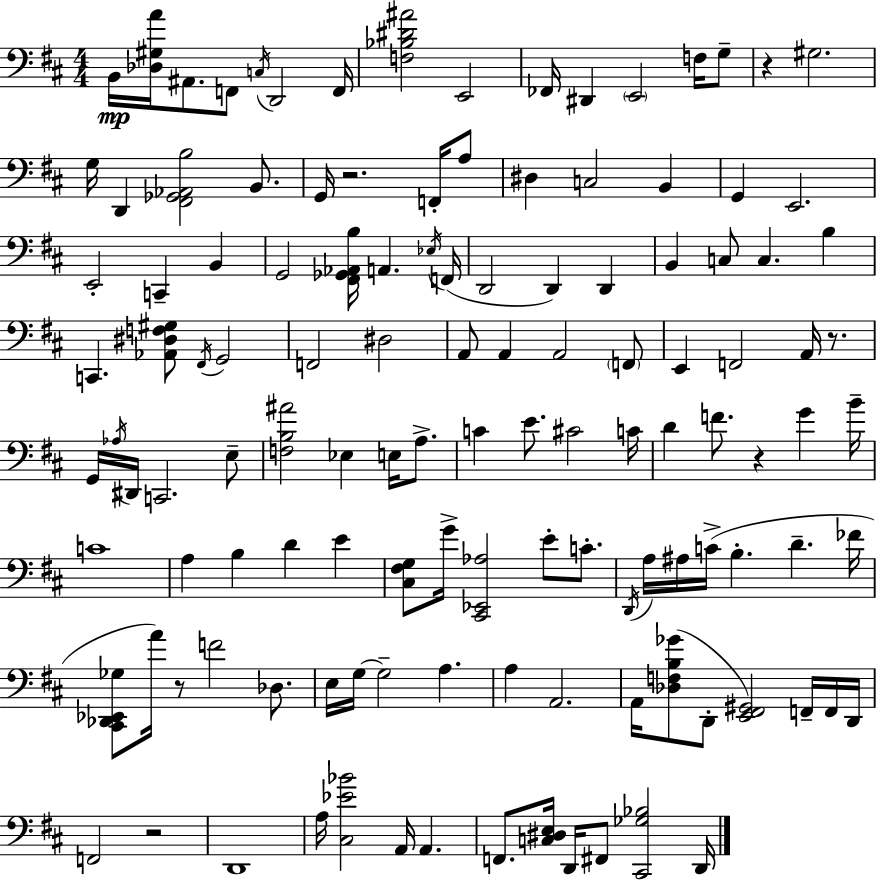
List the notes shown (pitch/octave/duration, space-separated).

B2/s [Db3,G#3,A4]/s A#2/e. F2/e {C3/s} D2/h F2/s [F3,Bb3,D#4,A#4]/h E2/h Fb2/s D#2/q E2/h F3/s G3/e R/q G#3/h. G3/s D2/q [F#2,Gb2,Ab2,B3]/h B2/e. G2/s R/h. F2/s A3/e D#3/q C3/h B2/q G2/q E2/h. E2/h C2/q B2/q G2/h [F#2,Gb2,Ab2,B3]/s A2/q. {Eb3/s} F2/s D2/h D2/q D2/q B2/q C3/e C3/q. B3/q C2/q. [Ab2,D#3,F3,G#3]/e {F#2/s} G2/h F2/h D#3/h A2/e A2/q A2/h F2/e E2/q F2/h A2/s R/e. G2/s {Ab3/s} D#2/s C2/h. E3/e [F3,B3,A#4]/h Eb3/q E3/s A3/e. C4/q E4/e. C#4/h C4/s D4/q F4/e. R/q G4/q B4/s C4/w A3/q B3/q D4/q E4/q [C#3,F#3,G3]/e G4/s [C#2,Eb2,Ab3]/h E4/e C4/e. {D2/s} A3/s A#3/s C4/s B3/q. D4/q. Fb4/s [C#2,Db2,Eb2,Gb3]/e A4/s R/e F4/h Db3/e. E3/s G3/s G3/h A3/q. A3/q A2/h. A2/s [Db3,F3,B3,Gb4]/e D2/e [E2,F#2,G#2]/h F2/s F2/s D2/s F2/h R/h D2/w A3/s [C#3,Eb4,Bb4]/h A2/s A2/q. F2/e. [C3,D#3,E3]/s D2/s F#2/e [C#2,Gb3,Bb3]/h D2/s